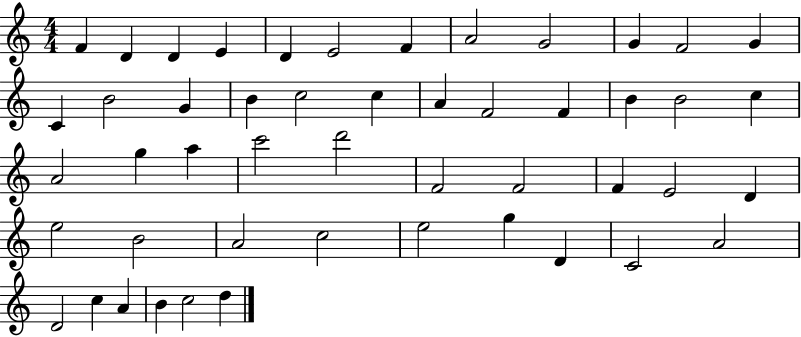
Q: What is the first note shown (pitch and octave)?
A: F4